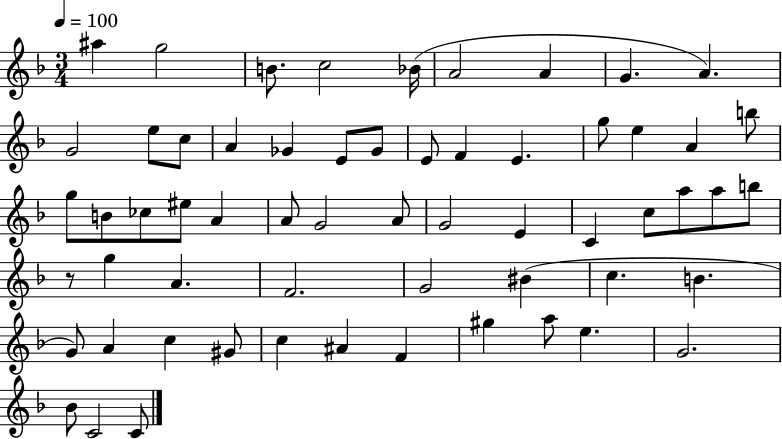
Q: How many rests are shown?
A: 1